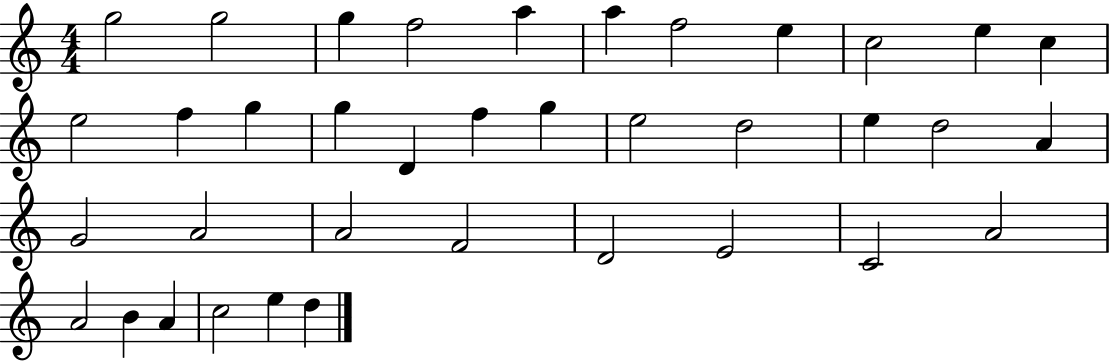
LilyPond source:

{
  \clef treble
  \numericTimeSignature
  \time 4/4
  \key c \major
  g''2 g''2 | g''4 f''2 a''4 | a''4 f''2 e''4 | c''2 e''4 c''4 | \break e''2 f''4 g''4 | g''4 d'4 f''4 g''4 | e''2 d''2 | e''4 d''2 a'4 | \break g'2 a'2 | a'2 f'2 | d'2 e'2 | c'2 a'2 | \break a'2 b'4 a'4 | c''2 e''4 d''4 | \bar "|."
}